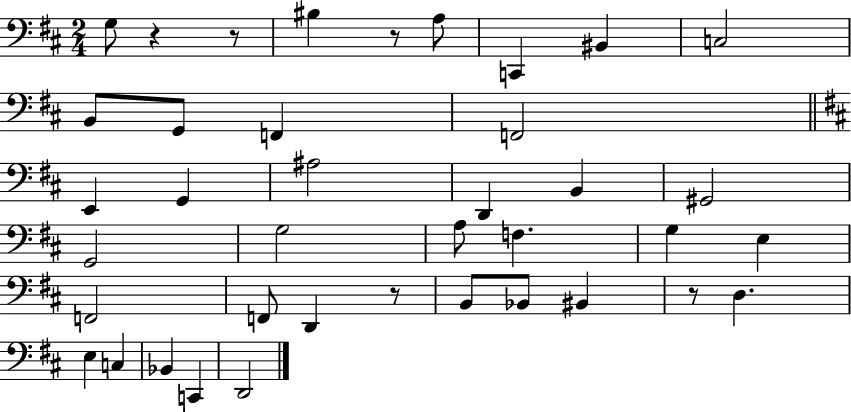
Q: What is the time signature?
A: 2/4